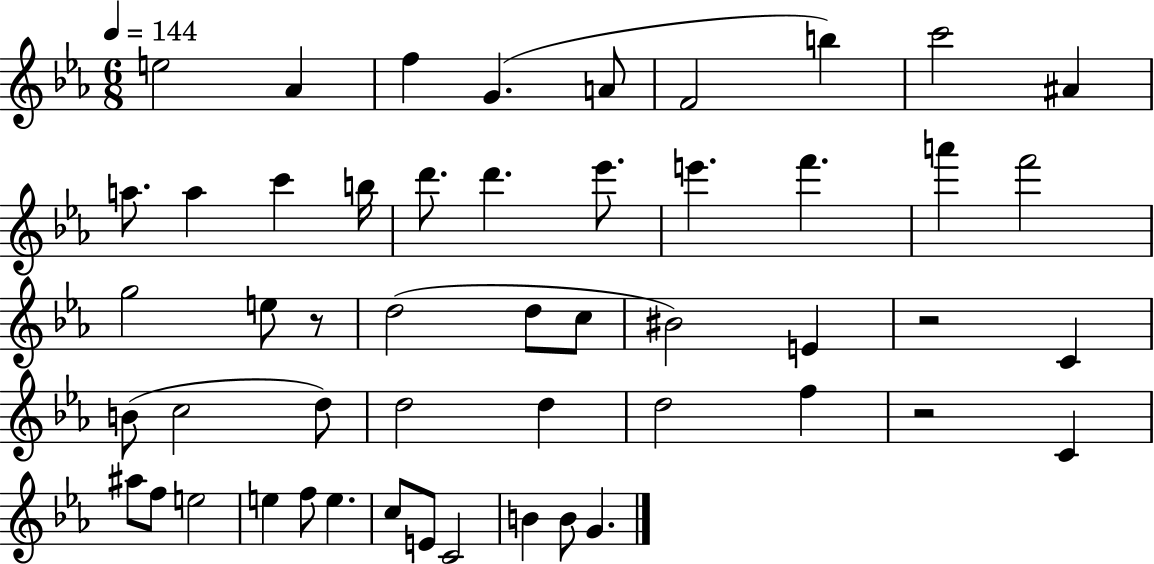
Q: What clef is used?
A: treble